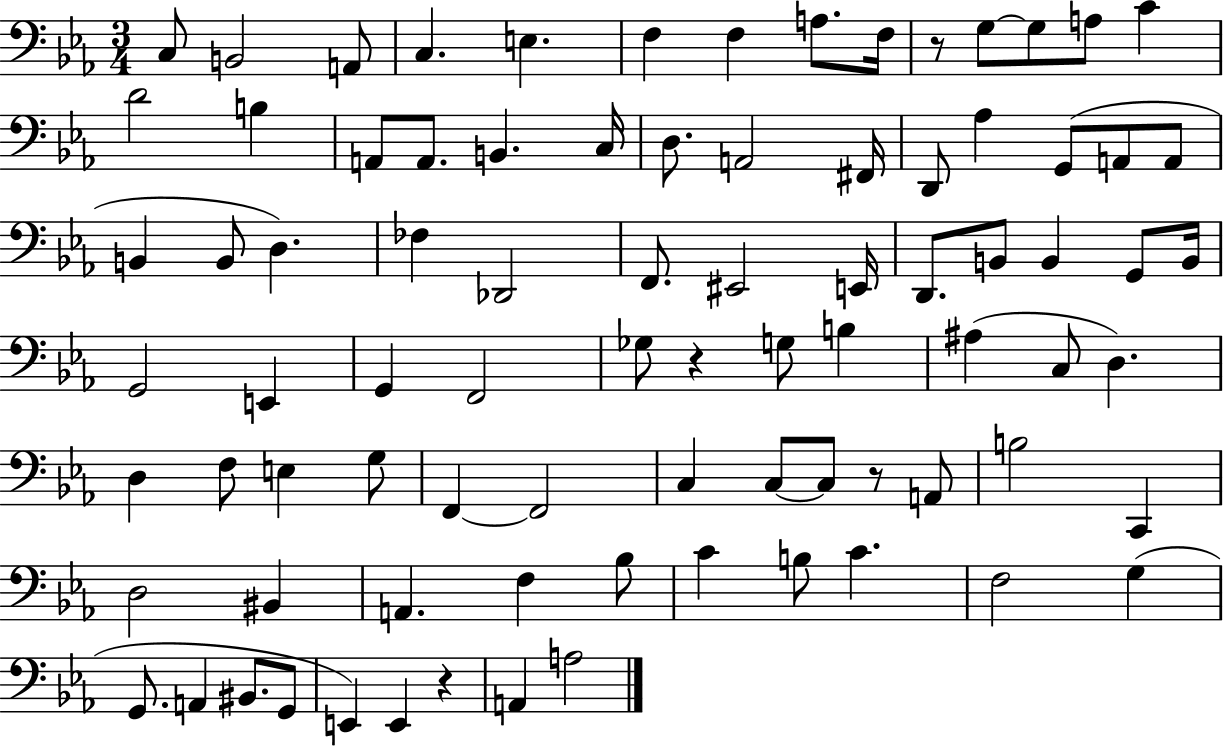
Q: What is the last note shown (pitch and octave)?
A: A3